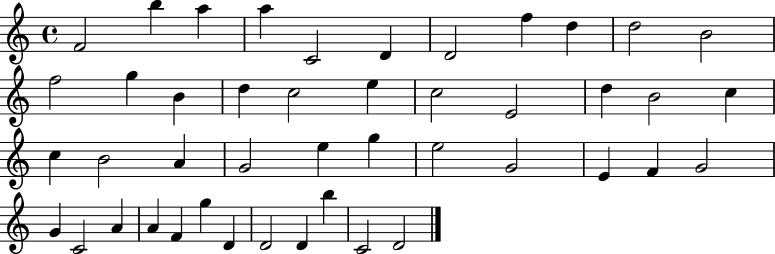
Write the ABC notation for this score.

X:1
T:
M:C
L:1/8
K:C
F4 b2 a2 | a2 C4 D2 | D4 f2 d2 | d4 B4 |
f4 g2 B2 | d2 c4 e2 | c4 E4 | d2 B4 c2 |
c2 B4 A2 | G4 e2 g2 | e4 G4 | E2 F2 G4 |
G2 C4 A2 | A2 F2 g2 D2 | D4 D2 b2 | C4 D4 |]